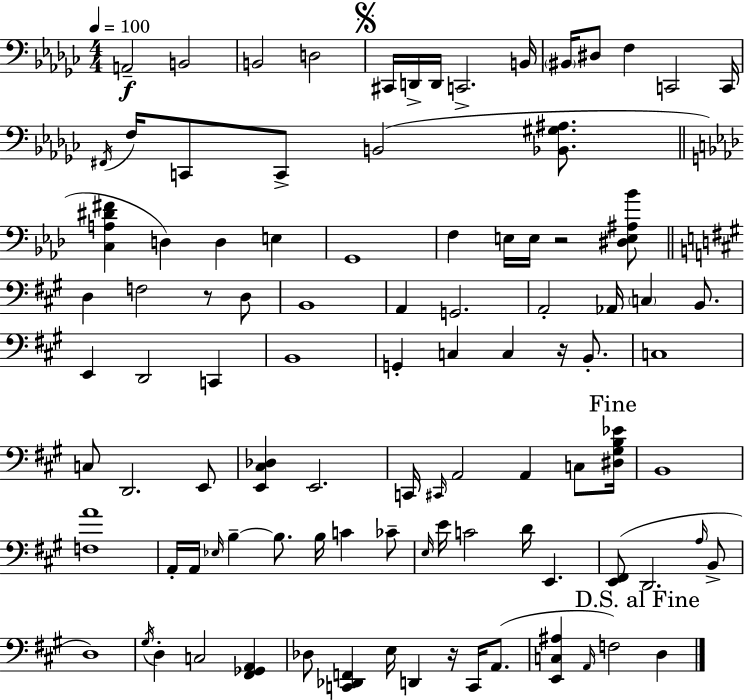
{
  \clef bass
  \numericTimeSignature
  \time 4/4
  \key ees \minor
  \tempo 4 = 100
  a,2--\f b,2 | b,2 d2 | \mark \markup { \musicglyph "scripts.segno" } cis,16 d,16-> d,16 c,2.-> b,16 | \parenthesize bis,16 dis8 f4 c,2 c,16 | \break \acciaccatura { fis,16 } f16 c,8 c,8-> b,2( <bes, gis ais>8. | \bar "||" \break \key aes \major <c a dis' fis'>4 d4) d4 e4 | g,1 | f4 e16 e16 r2 <dis e ais bes'>8 | \bar "||" \break \key a \major d4 f2 r8 d8 | b,1 | a,4 g,2. | a,2-. aes,16 \parenthesize c4 b,8. | \break e,4 d,2 c,4 | b,1 | g,4-. c4 c4 r16 b,8.-. | c1 | \break c8 d,2. e,8 | <e, cis des>4 e,2. | c,16 \grace { cis,16 } a,2 a,4 c8 <dis gis b ees'>16 | \once \override Score.RehearsalMark.break-visibility = #begin-of-line-invisible \once \override Score.RehearsalMark.self-alignment-X = #RIGHT \mark "Fine" b,1 | \break <f a'>1 | a,16-. a,16 \grace { ees16 } b4--~ b8. b16 c'4 ces'8-- | \grace { e16 } e'16 c'2 d'16 e,4. | <e, fis,>8( d,2. \grace { a16 } b,8-> | \break d1) | \acciaccatura { gis16 } d4-. c2 <fis, ges, a,>4 | des8 <c, des, f,>4 e16 d,4 r16 c,16 a,8.( | <e, c ais>4 \grace { a,16 }) f2 d4 | \break \once \override Score.RehearsalMark.break-visibility = #begin-of-line-invisible \once \override Score.RehearsalMark.self-alignment-X = #RIGHT \mark "D.S. al Fine" \bar "|."
}